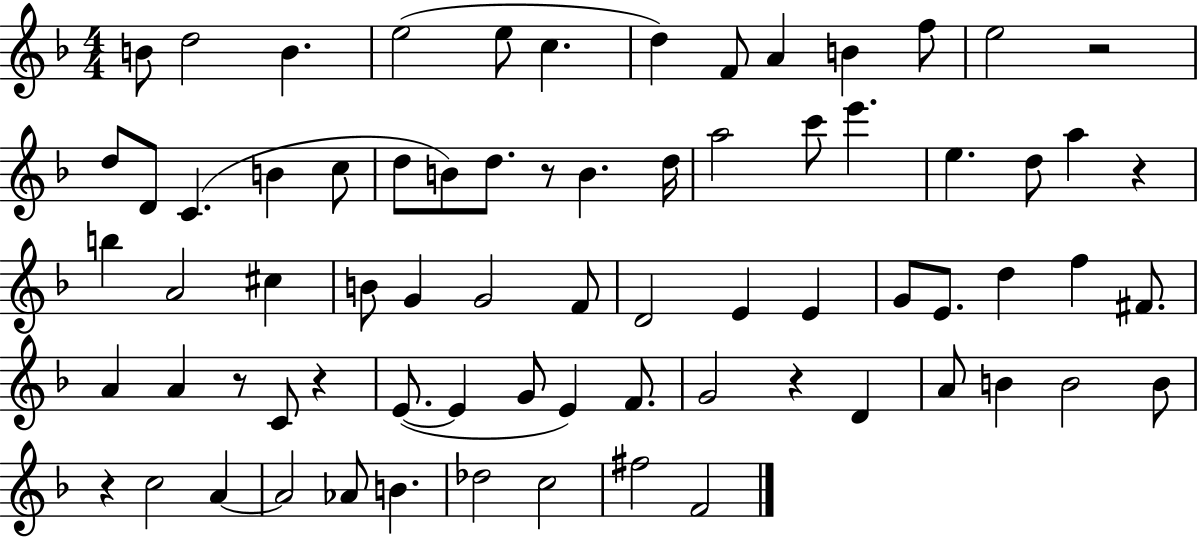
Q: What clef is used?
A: treble